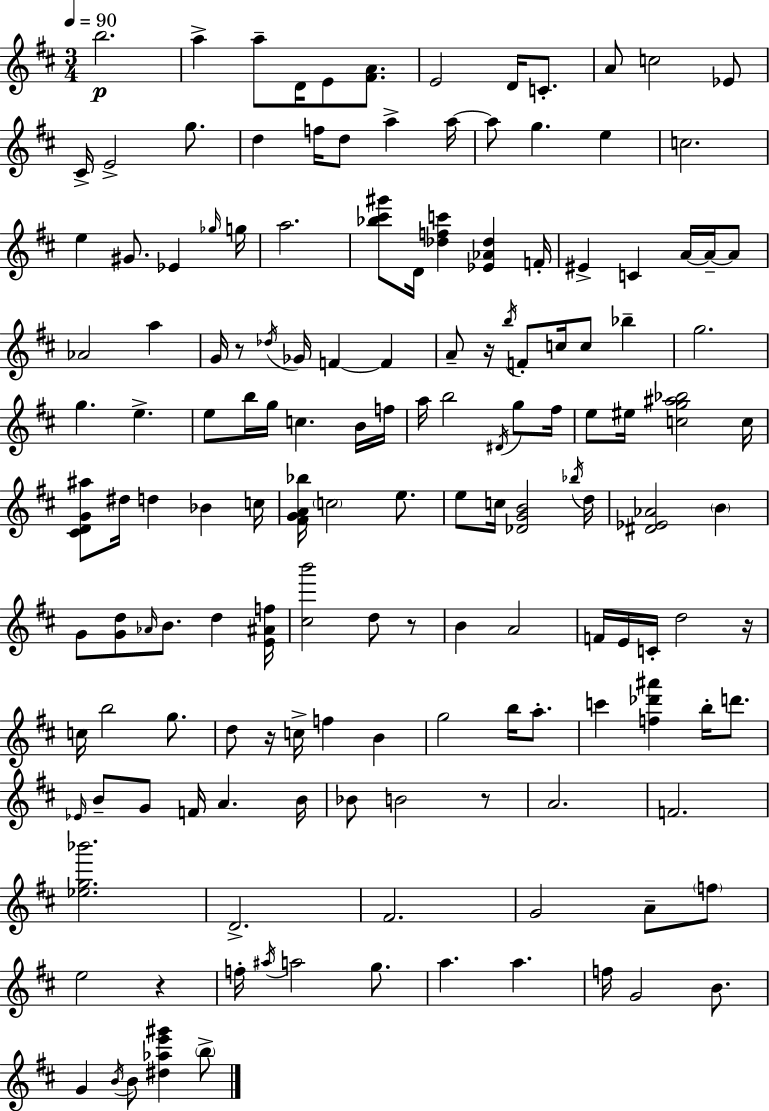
{
  \clef treble
  \numericTimeSignature
  \time 3/4
  \key d \major
  \tempo 4 = 90
  b''2.\p | a''4-> a''8-- d'16 e'8 <fis' a'>8. | e'2 d'16 c'8.-. | a'8 c''2 ees'8 | \break cis'16-> e'2-> g''8. | d''4 f''16 d''8 a''4-> a''16~ | a''8 g''4. e''4 | c''2. | \break e''4 gis'8. ees'4 \grace { ges''16 } g''16 | a''2. | <bes'' cis''' gis'''>8 d'16 <des'' f'' c'''>4 <ees' aes' des''>4 f'16-. | eis'4-> c'4 a'16~ a'16--~ a'8 | \break aes'2 a''4 | g'16 r8 \acciaccatura { des''16 } ges'16 f'4~ f'4 | a'8-- r16 \acciaccatura { b''16 } f'8-. c''16 c''8 bes''4-- | g''2. | \break g''4. e''4.-> | e''8 b''16 g''16 c''4. b'16 f''16 | a''16 b''2 \acciaccatura { dis'16 } g''8 fis''16 | e''8 eis''16 <c'' g'' ais'' bes''>2 c''16 | \break <cis' d' g' ais''>8 dis''16 d''4 bes'4 c''16 | <fis' g' a' bes''>16 \parenthesize c''2 e''8. | e''8 c''16 <des' g' b'>2 \acciaccatura { bes''16 } d''16 | <dis' ees' aes'>2 \parenthesize b'4 | \break g'8 <g' d''>8 \grace { aes'16 } b'8. d''4 <e' ais' f''>16 | <cis'' b'''>2 d''8 r8 | b'4 a'2 | f'16 e'16 c'16-. d''2 r16 | \break c''16 b''2 g''8. | d''8 r16 c''16-> f''4 b'4 | g''2 b''16 a''8.-. | c'''4 <f'' des''' ais'''>4 b''16-. d'''8. | \break \grace { ees'16 } b'8-- g'8 f'16 a'4. b'16 | bes'8 b'2 r8 | a'2. | f'2. | \break <ees'' g'' bes'''>2. | d'2.-> | fis'2. | g'2 a'8-- \parenthesize f''8 | \break e''2 r4 | f''16-. \acciaccatura { ais''16 } a''2 g''8. | a''4. a''4. | f''16 g'2 b'8. | \break g'4 \acciaccatura { b'16 } b'8 <dis'' aes'' e''' gis'''>4 \parenthesize b''8-> | \bar "|."
}